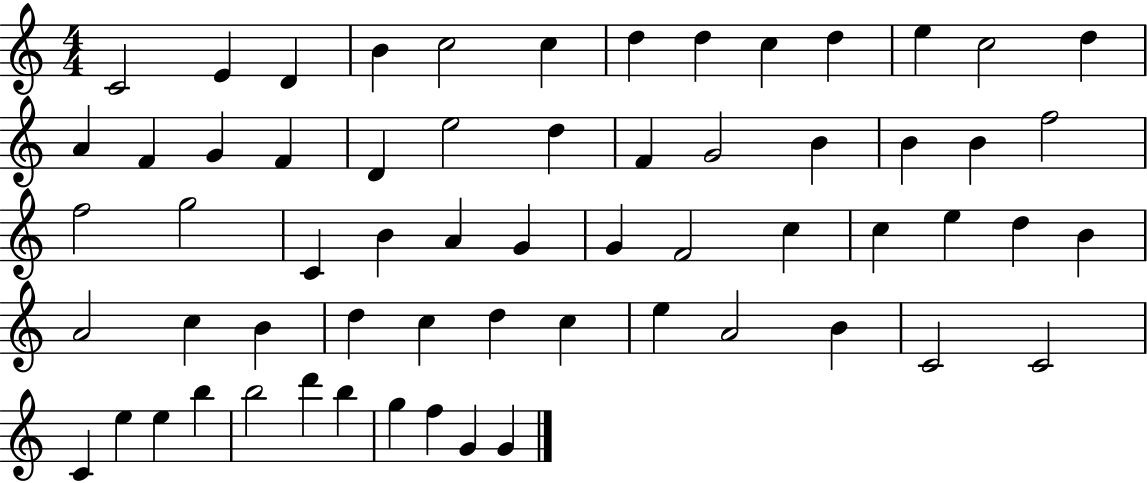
C4/h E4/q D4/q B4/q C5/h C5/q D5/q D5/q C5/q D5/q E5/q C5/h D5/q A4/q F4/q G4/q F4/q D4/q E5/h D5/q F4/q G4/h B4/q B4/q B4/q F5/h F5/h G5/h C4/q B4/q A4/q G4/q G4/q F4/h C5/q C5/q E5/q D5/q B4/q A4/h C5/q B4/q D5/q C5/q D5/q C5/q E5/q A4/h B4/q C4/h C4/h C4/q E5/q E5/q B5/q B5/h D6/q B5/q G5/q F5/q G4/q G4/q